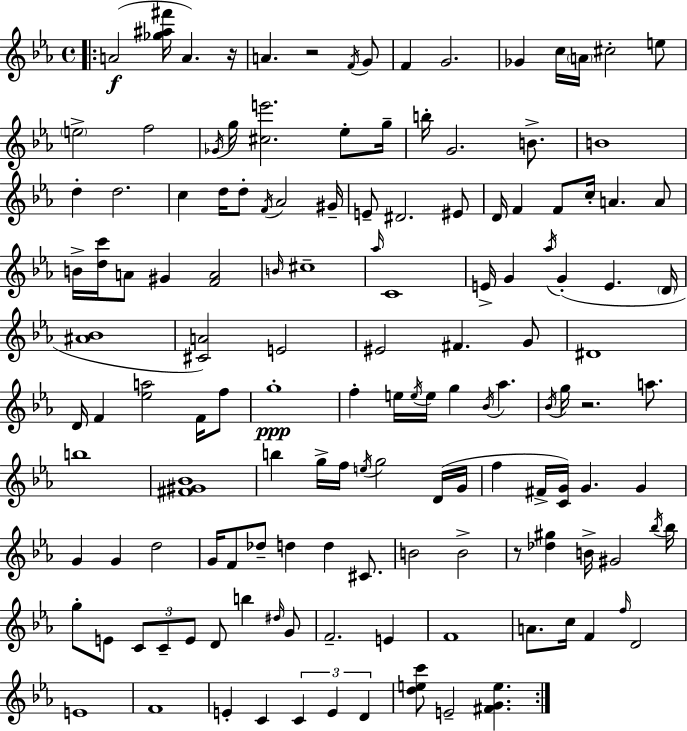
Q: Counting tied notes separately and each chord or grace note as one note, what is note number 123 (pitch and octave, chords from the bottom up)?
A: C5